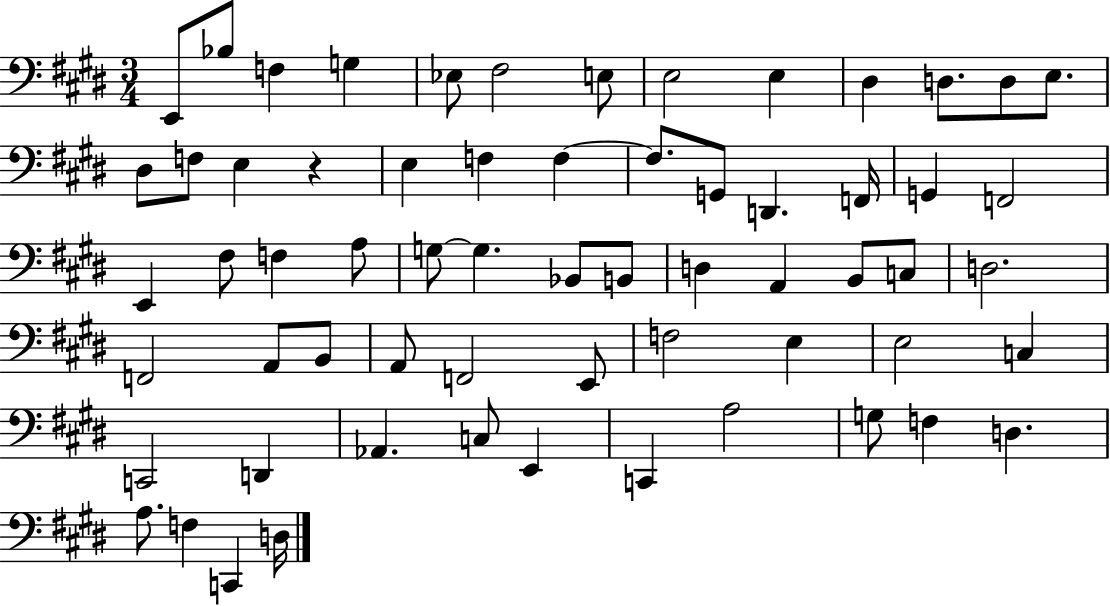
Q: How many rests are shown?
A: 1